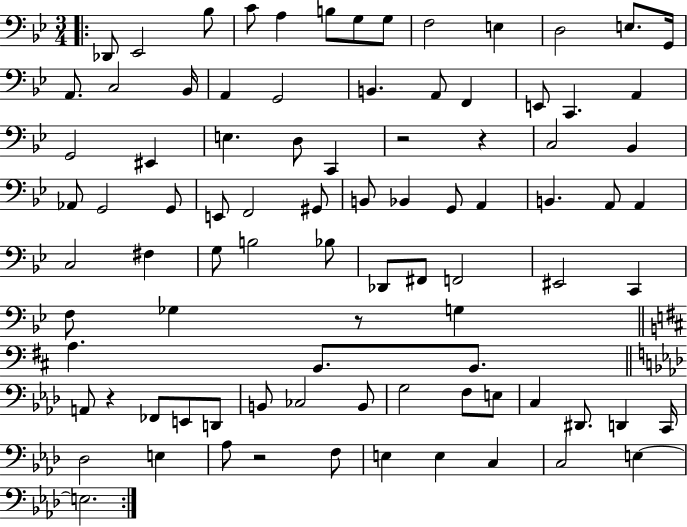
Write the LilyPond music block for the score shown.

{
  \clef bass
  \numericTimeSignature
  \time 3/4
  \key bes \major
  \repeat volta 2 { \bar ".|:" des,8 ees,2 bes8 | c'8 a4 b8 g8 g8 | f2 e4 | d2 e8. g,16 | \break a,8. c2 bes,16 | a,4 g,2 | b,4. a,8 f,4 | e,8 c,4. a,4 | \break g,2 eis,4 | e4. d8 c,4 | r2 r4 | c2 bes,4 | \break aes,8 g,2 g,8 | e,8 f,2 gis,8 | b,8 bes,4 g,8 a,4 | b,4. a,8 a,4 | \break c2 fis4 | g8 b2 bes8 | des,8 fis,8 f,2 | eis,2 c,4 | \break f8 ges4 r8 g4 | \bar "||" \break \key b \minor a4. b,8. b,8. | \bar "||" \break \key aes \major a,8 r4 fes,8 e,8 d,8 | b,8 ces2 b,8 | g2 f8 e8 | c4 dis,8. d,4 c,16 | \break des2 e4 | aes8 r2 f8 | e4 e4 c4 | c2 e4~ | \break e2. | }
}